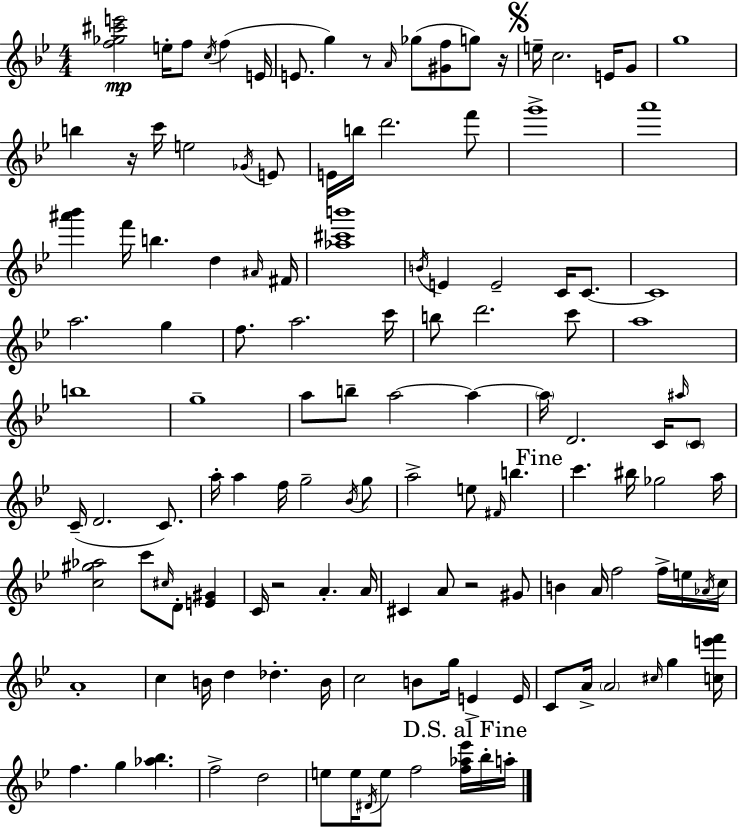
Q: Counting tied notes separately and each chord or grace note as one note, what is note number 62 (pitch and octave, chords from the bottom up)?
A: C4